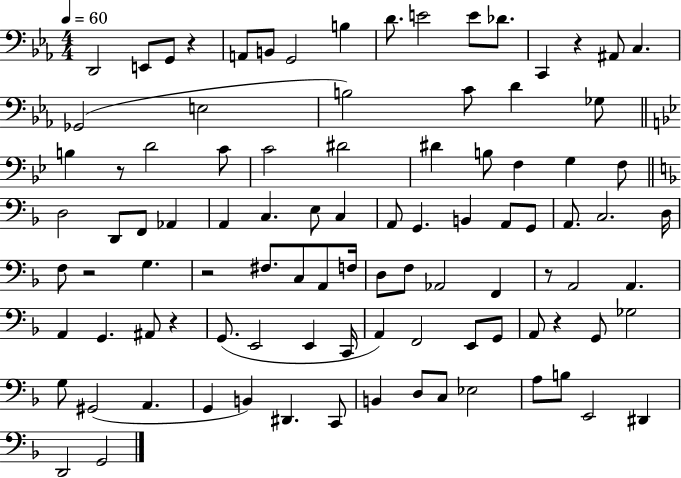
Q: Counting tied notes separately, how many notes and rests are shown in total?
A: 97